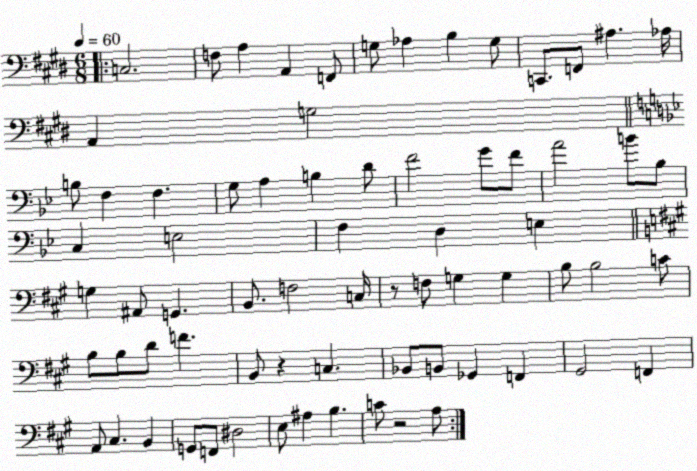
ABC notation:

X:1
T:
M:6/8
L:1/8
Q:1/4=60
K:E clef=bass
|: =C,6 | =F, A,2 A,,2 =F,, | =G, _A,2 B,2 =G, | =C,,3/2 =F,, ^A,3 _A,/2 |
A,,2 =G,4 ||
K:Bb clef=bass
=B, F,2 F,3 | G, A,2 =B,2 D | F4 G F | A4 =B _B, |
C,2 =E,4 | F,2 D,2 =E,2 ||
K:A clef=bass
=G,2 ^A,, =G,,3 | B,,3/2 =F,4 =C,/2 | z =F, =G,2 =G,2 | B, B,4 =C |
B, B, D =F3 | B,, z2 =C,3 | _B,, =B,, _G,,2 =F,,2 | G,,4 =F,,2 |
A,, C,3 B,,2 | =G,, =F,, ^D,4 | E, ^A,2 B,3 | =C z4 A, :|